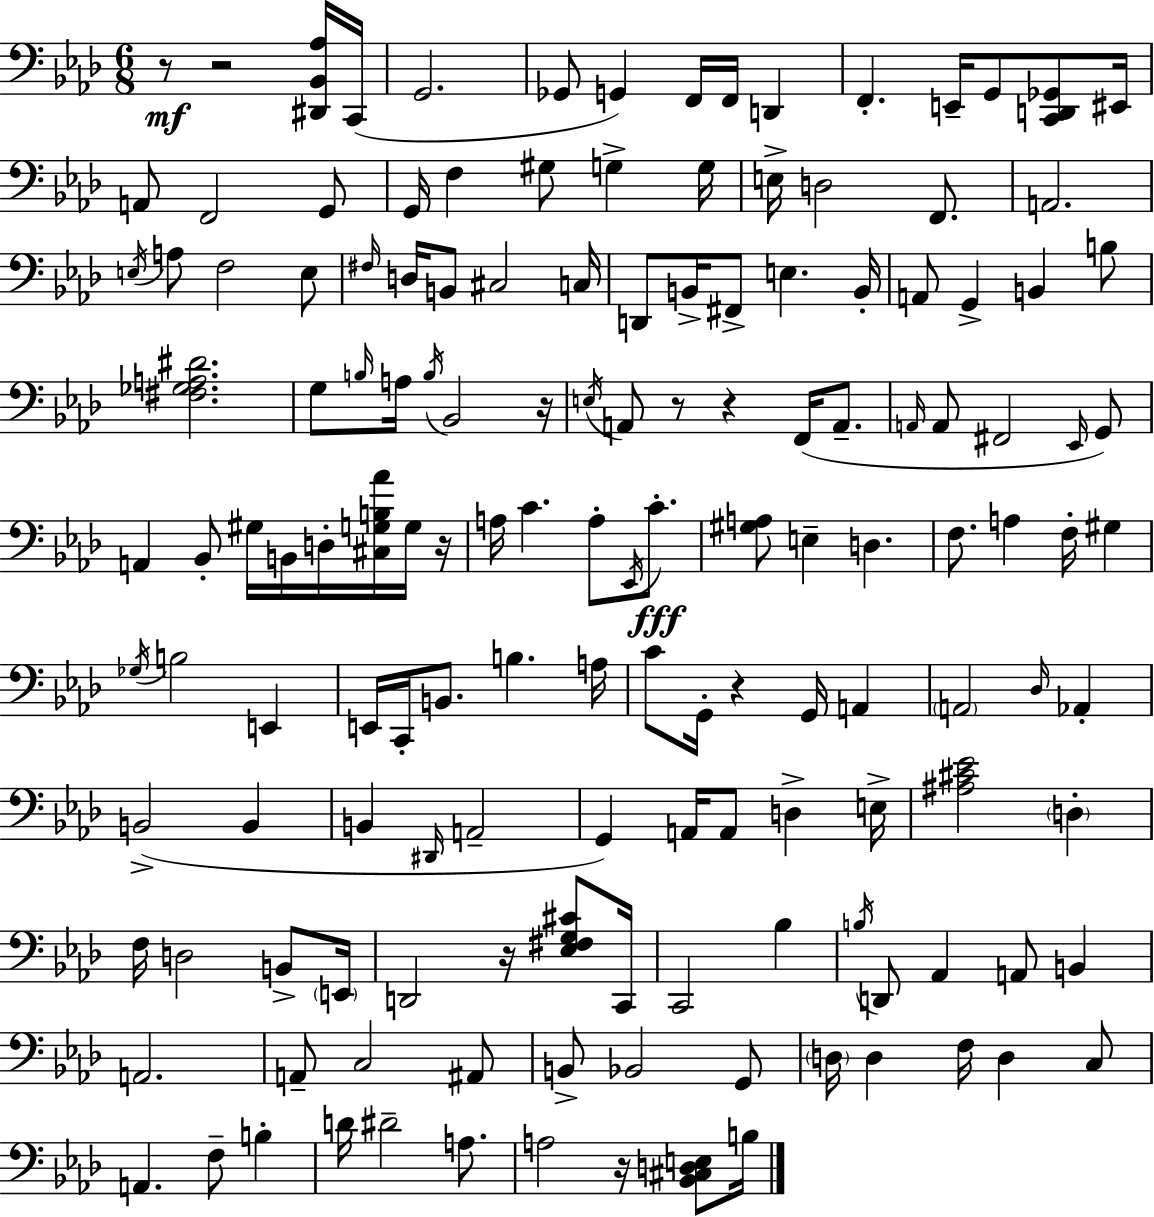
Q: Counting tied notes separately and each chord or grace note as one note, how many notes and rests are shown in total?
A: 148